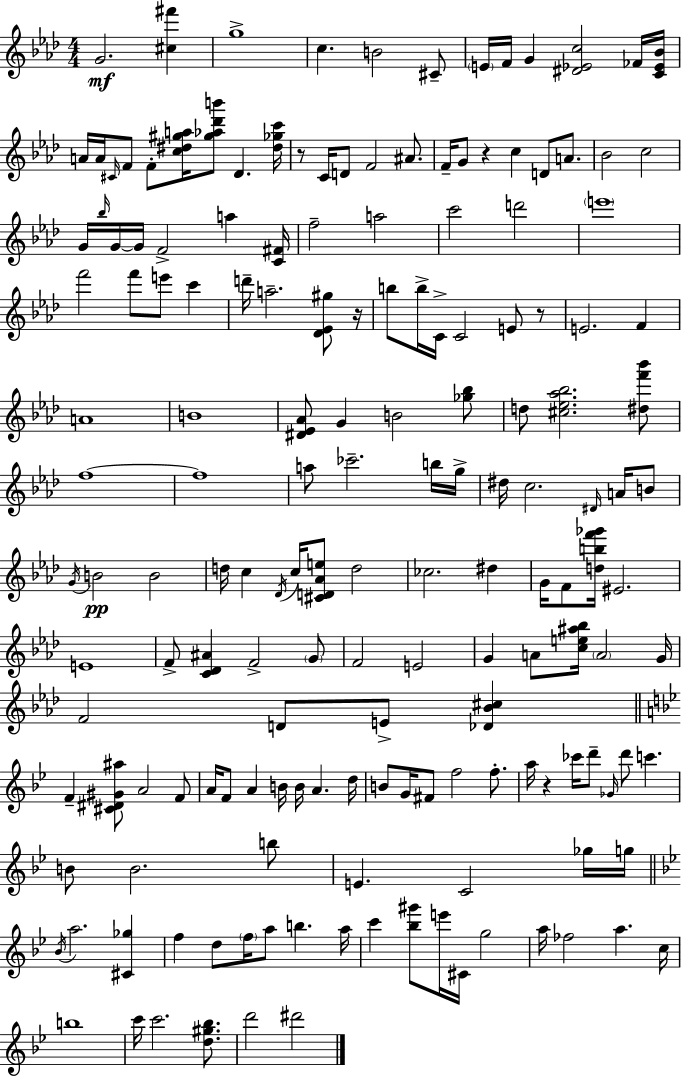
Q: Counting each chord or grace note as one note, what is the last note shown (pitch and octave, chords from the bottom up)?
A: D#6